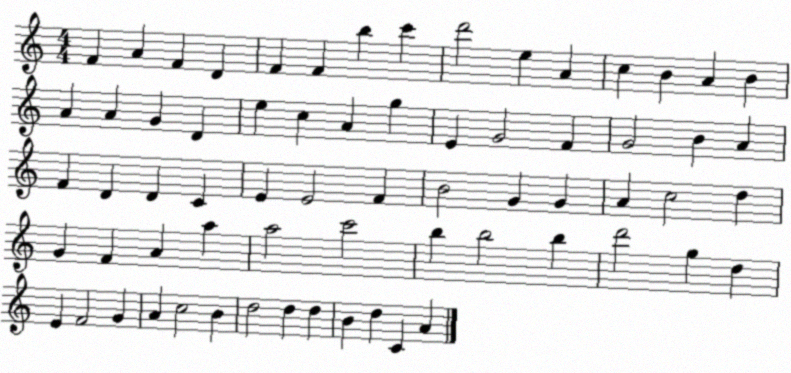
X:1
T:
M:4/4
L:1/8
K:C
F2 A2 F2 D2 | F2 F2 b2 c'2 | d'4 e2 A2 | c2 B2 A2 B2 |
A2 A2 G2 D2 | e2 c2 A2 g2 | E2 G4 F2 | G4 B2 A2 |
F2 D2 D2 C2 | E2 E4 F2 | B4 G2 G2 | A2 c4 d2 |
G2 F2 A2 a2 | a4 c'4 | b2 b4 b2 | d'4 g2 d2 |
E2 F4 G2 | A2 c4 B2 | d4 d2 d2 | B2 d2 C2 A2 |]